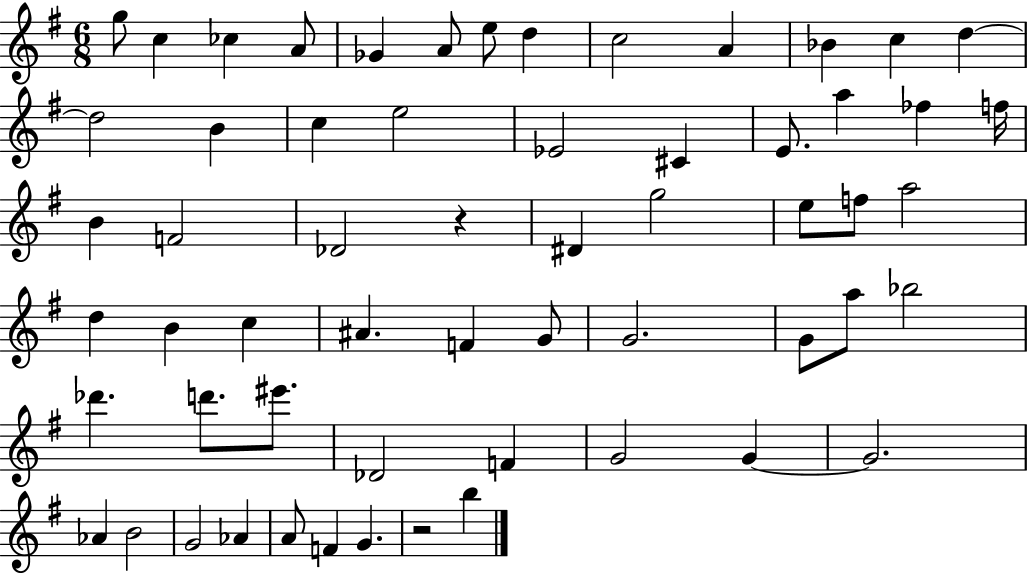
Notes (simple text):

G5/e C5/q Cb5/q A4/e Gb4/q A4/e E5/e D5/q C5/h A4/q Bb4/q C5/q D5/q D5/h B4/q C5/q E5/h Eb4/h C#4/q E4/e. A5/q Fb5/q F5/s B4/q F4/h Db4/h R/q D#4/q G5/h E5/e F5/e A5/h D5/q B4/q C5/q A#4/q. F4/q G4/e G4/h. G4/e A5/e Bb5/h Db6/q. D6/e. E#6/e. Db4/h F4/q G4/h G4/q G4/h. Ab4/q B4/h G4/h Ab4/q A4/e F4/q G4/q. R/h B5/q